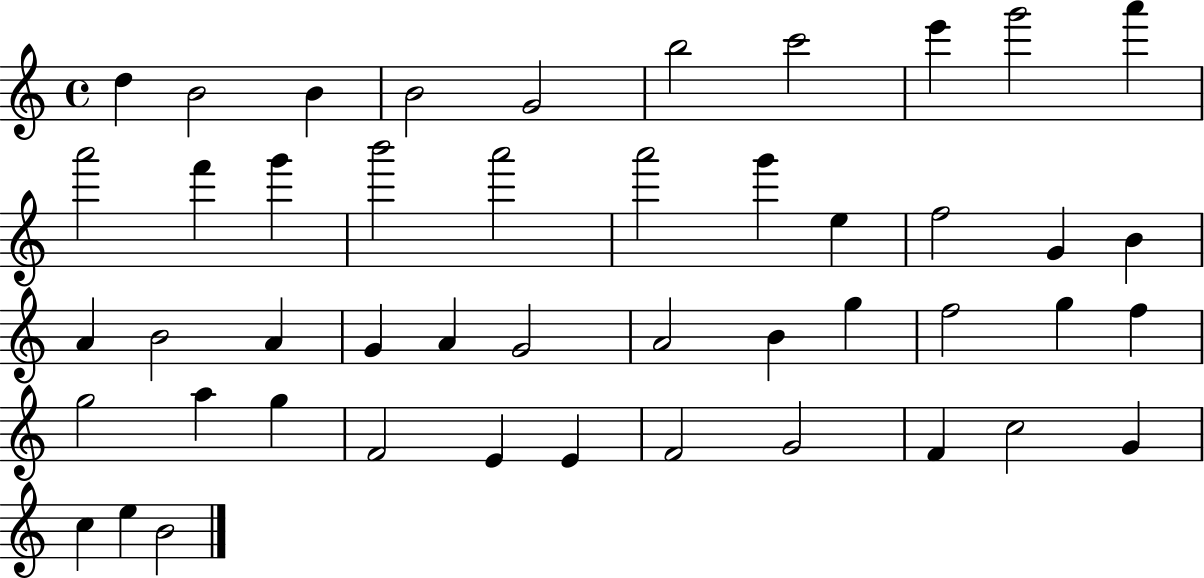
{
  \clef treble
  \time 4/4
  \defaultTimeSignature
  \key c \major
  d''4 b'2 b'4 | b'2 g'2 | b''2 c'''2 | e'''4 g'''2 a'''4 | \break a'''2 f'''4 g'''4 | b'''2 a'''2 | a'''2 g'''4 e''4 | f''2 g'4 b'4 | \break a'4 b'2 a'4 | g'4 a'4 g'2 | a'2 b'4 g''4 | f''2 g''4 f''4 | \break g''2 a''4 g''4 | f'2 e'4 e'4 | f'2 g'2 | f'4 c''2 g'4 | \break c''4 e''4 b'2 | \bar "|."
}